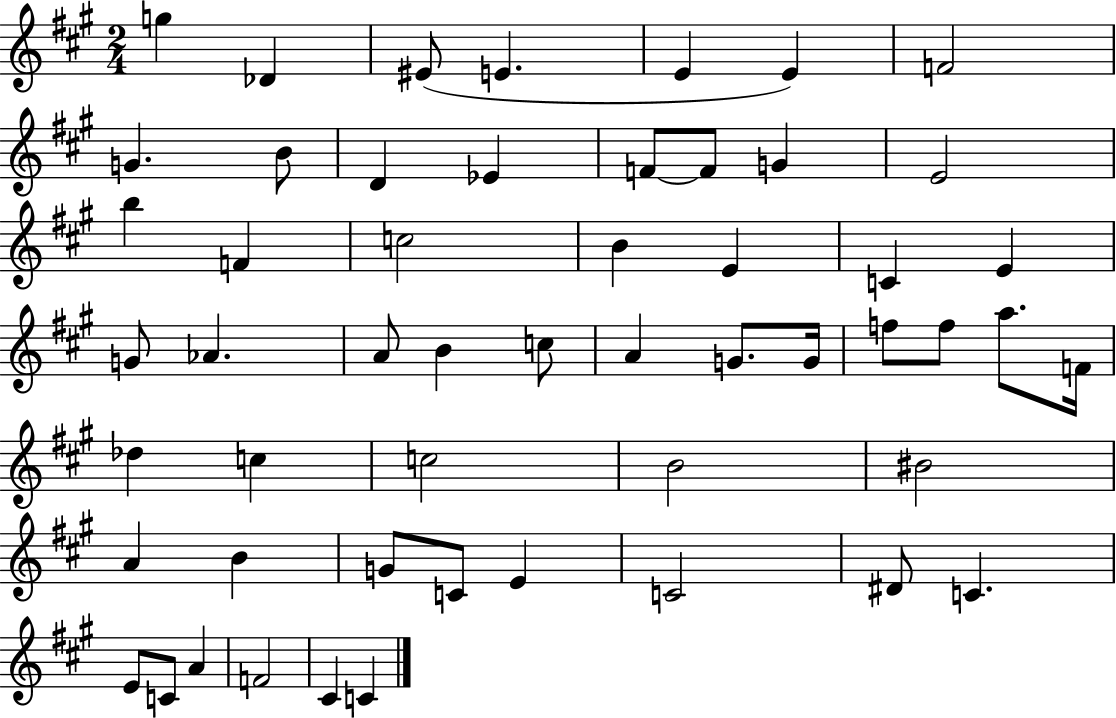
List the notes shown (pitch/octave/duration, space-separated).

G5/q Db4/q E#4/e E4/q. E4/q E4/q F4/h G4/q. B4/e D4/q Eb4/q F4/e F4/e G4/q E4/h B5/q F4/q C5/h B4/q E4/q C4/q E4/q G4/e Ab4/q. A4/e B4/q C5/e A4/q G4/e. G4/s F5/e F5/e A5/e. F4/s Db5/q C5/q C5/h B4/h B#4/h A4/q B4/q G4/e C4/e E4/q C4/h D#4/e C4/q. E4/e C4/e A4/q F4/h C#4/q C4/q